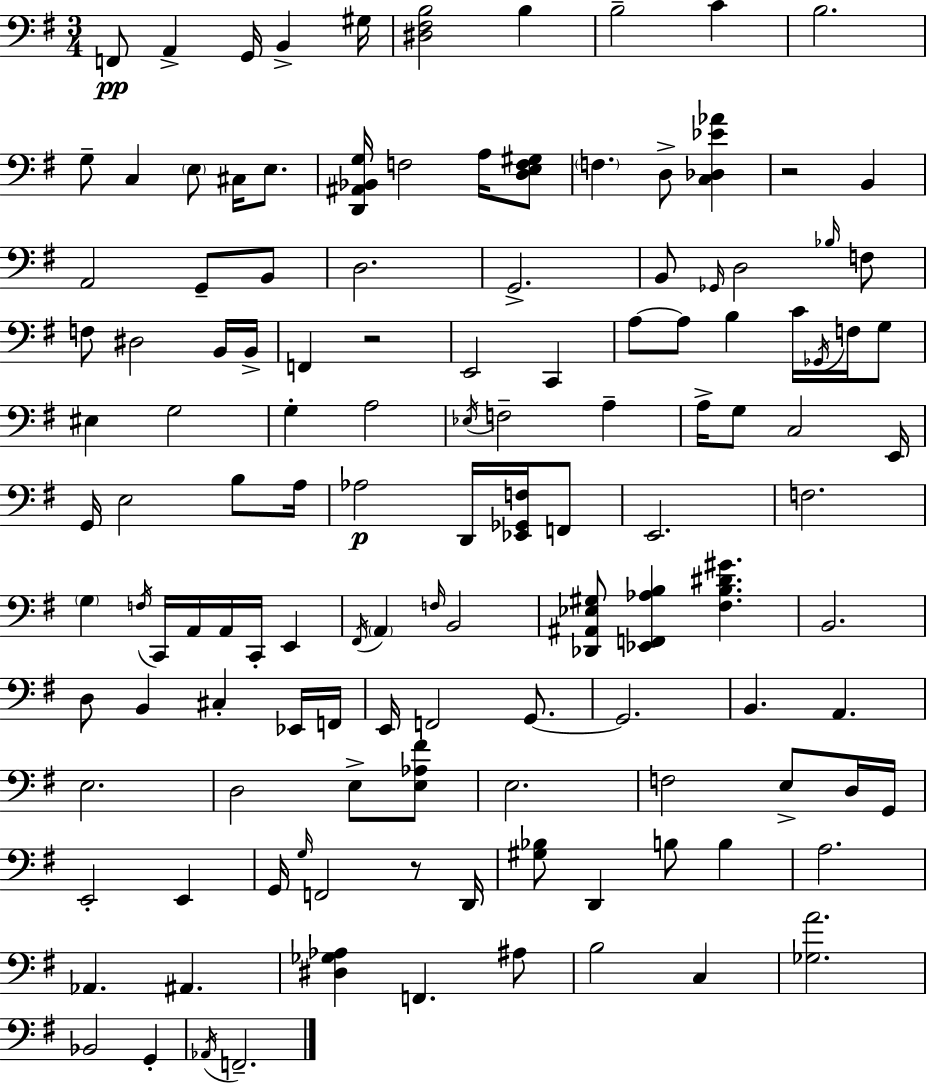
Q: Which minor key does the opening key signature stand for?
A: E minor